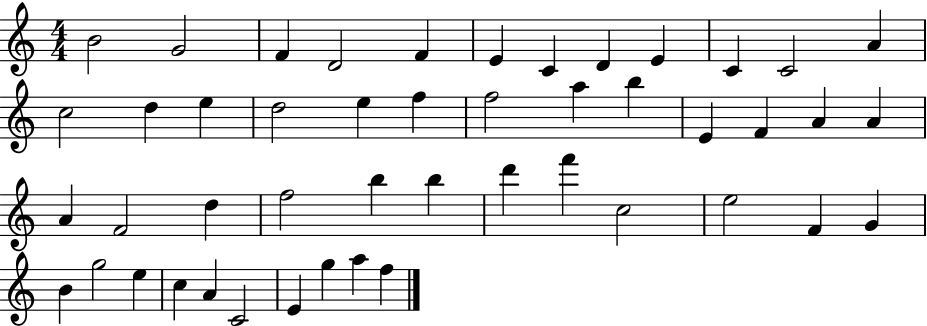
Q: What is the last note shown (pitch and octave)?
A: F5